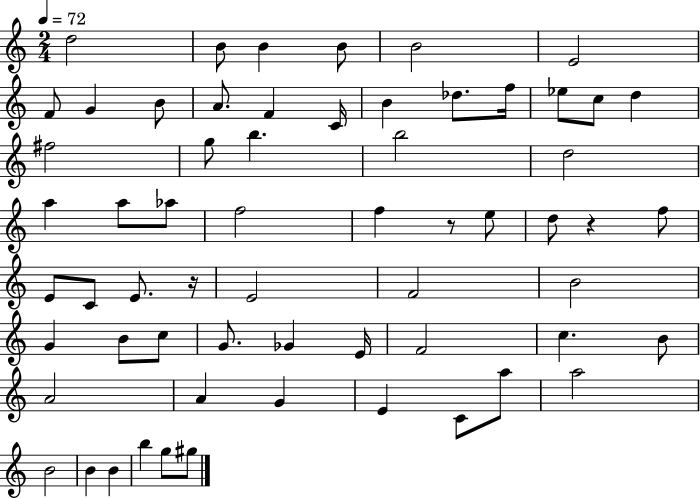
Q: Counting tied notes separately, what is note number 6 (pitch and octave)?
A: E4